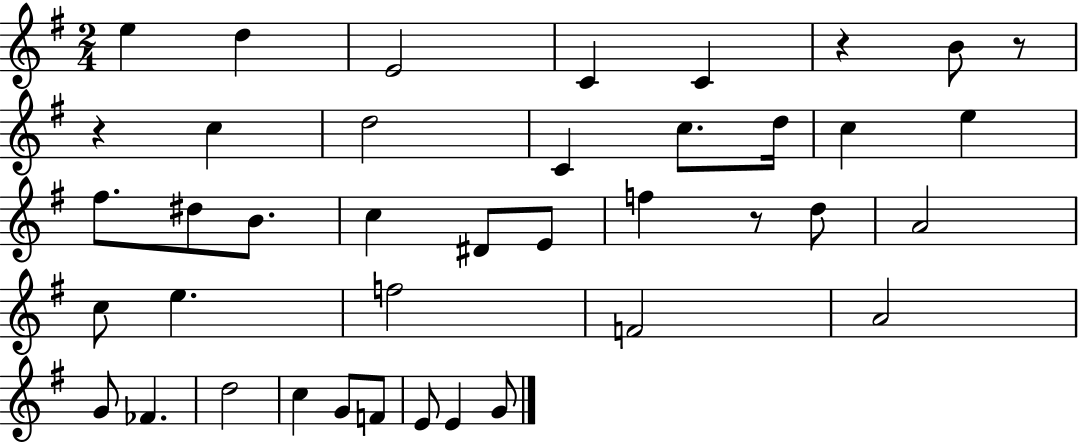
E5/q D5/q E4/h C4/q C4/q R/q B4/e R/e R/q C5/q D5/h C4/q C5/e. D5/s C5/q E5/q F#5/e. D#5/e B4/e. C5/q D#4/e E4/e F5/q R/e D5/e A4/h C5/e E5/q. F5/h F4/h A4/h G4/e Fb4/q. D5/h C5/q G4/e F4/e E4/e E4/q G4/e